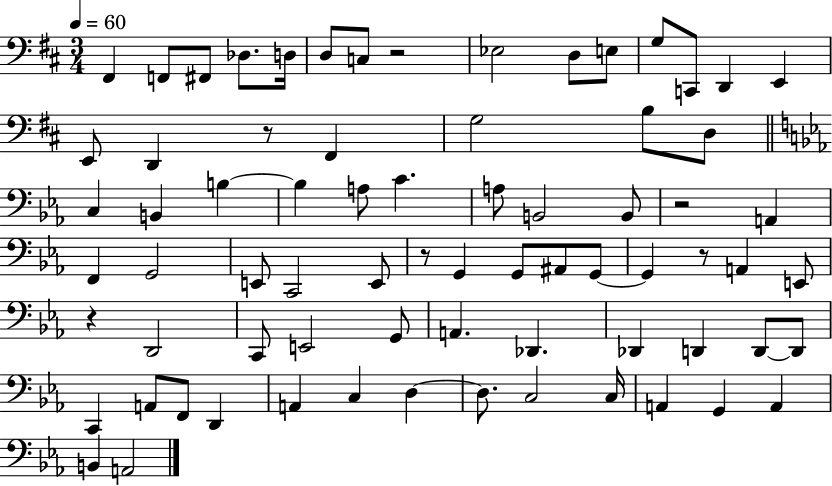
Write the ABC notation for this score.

X:1
T:
M:3/4
L:1/8
Q:1/4=60
K:D clef=bass
F,,2 =F,, ^F,, _D,3/2 =D,/2 | D, =C, z4 | _E,4 D, =E, | G, =C,, D,,2 E,,2 |
E,, D,,2 z F,,2 | G,4 B, D, ||
K:Cm clef=bass
C,2 =B,,2 =B,2- | =B,2 =A, C3 | =A, =B,,4 =B,, | z4 =A,,2 |
F,,2 G,,4 | =E,, C,,4 =E,, | z G,,2 G,, ^A,, G,,- | G,,2 z =A,,2 =E,, |
z2 D,,4 | C,, =E,,4 G,, | =A,,3 _D,,3 | _D,,2 =D,,2 =D,,- =D,, |
C,,2 =A,, F,, D,,2 | =A,,2 C,2 D,2- | D,3/2 C,4 C,/2 | =A,,2 G,,2 =A,,2 |
=B,,2 =A,,4 |]